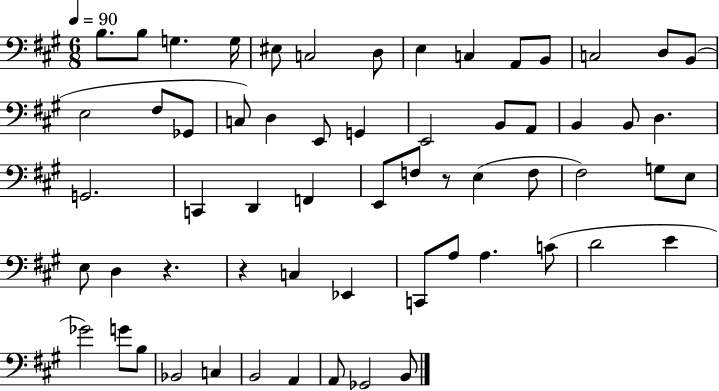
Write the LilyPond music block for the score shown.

{
  \clef bass
  \numericTimeSignature
  \time 6/8
  \key a \major
  \tempo 4 = 90
  b8. b8 g4. g16 | eis8 c2 d8 | e4 c4 a,8 b,8 | c2 d8 b,8( | \break e2 fis8 ges,8 | c8) d4 e,8 g,4 | e,2 b,8 a,8 | b,4 b,8 d4. | \break g,2. | c,4 d,4 f,4 | e,8 f8 r8 e4( f8 | fis2) g8 e8 | \break e8 d4 r4. | r4 c4 ees,4 | c,8 a8 a4. c'8( | d'2 e'4 | \break ges'2) g'8 b8 | bes,2 c4 | b,2 a,4 | a,8 ges,2 b,8 | \break \bar "|."
}